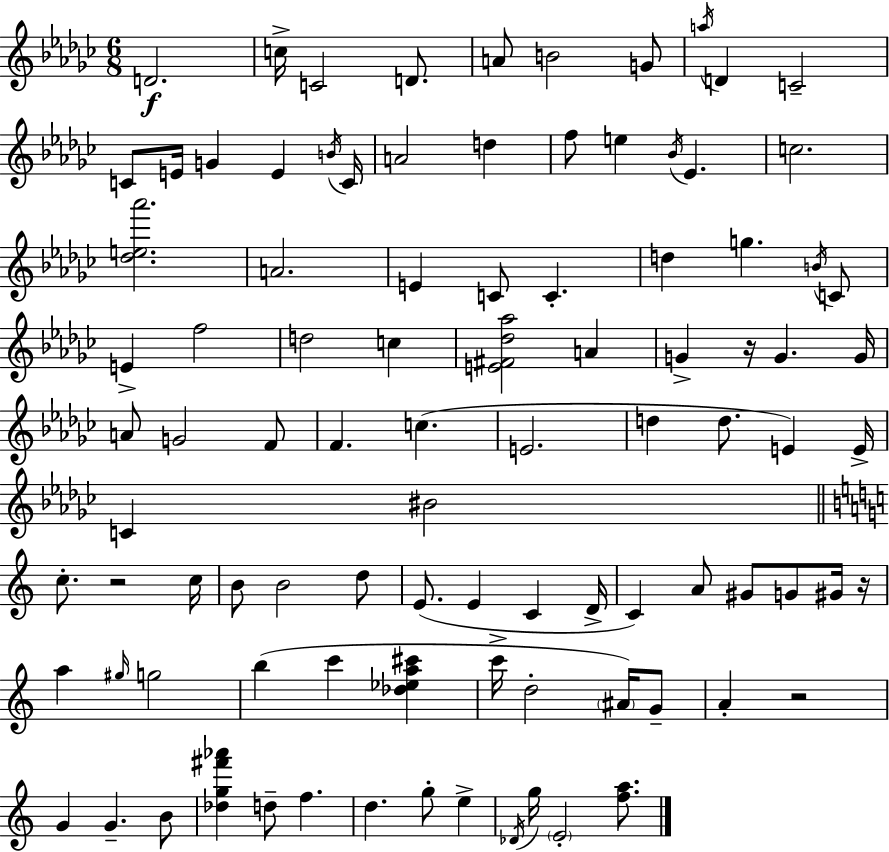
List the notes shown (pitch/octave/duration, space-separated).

D4/h. C5/s C4/h D4/e. A4/e B4/h G4/e {A5/s} D4/q C4/h C4/e E4/s G4/q E4/q {B4/s} C4/s A4/h D5/q F5/e E5/q {Bb4/s} Eb4/q. C5/h. [Db5,E5,Ab6]/h. A4/h. E4/q C4/e C4/q. D5/q G5/q. {B4/s} C4/e E4/q F5/h D5/h C5/q [E4,F#4,Db5,Ab5]/h A4/q G4/q R/s G4/q. G4/s A4/e G4/h F4/e F4/q. C5/q. E4/h. D5/q D5/e. E4/q E4/s C4/q B#4/h C5/e. R/h C5/s B4/e B4/h D5/e E4/e. E4/q C4/q D4/s C4/q A4/e G#4/e G4/e G#4/s R/s A5/q {G#5/s} G5/h B5/q C6/q [Db5,Eb5,A5,C#6]/q C6/s D5/h A#4/s G4/e A4/q R/h G4/q G4/q. B4/e [Db5,G5,F#6,Ab6]/q D5/e F5/q. D5/q. G5/e E5/q {Db4/s} G5/s E4/h [F5,A5]/e.